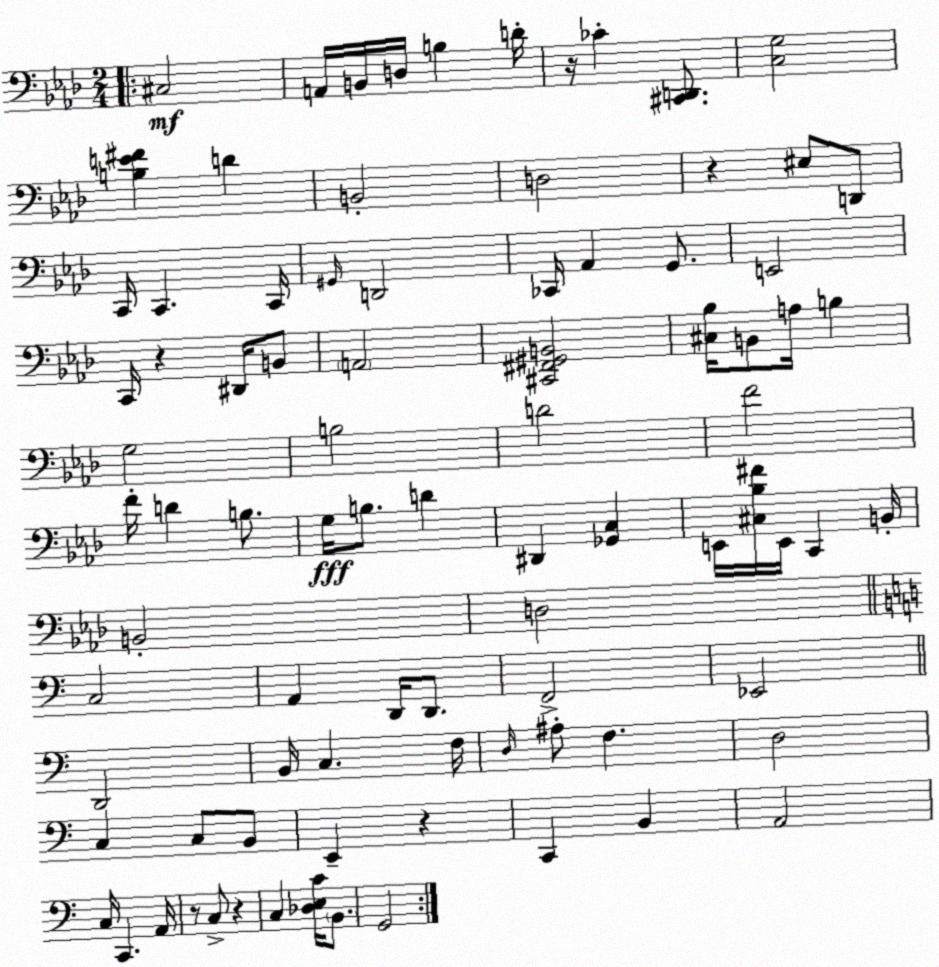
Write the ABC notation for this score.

X:1
T:
M:2/4
L:1/8
K:Fm clef=bass
|: !mf!^C,4 | =A,,/2 =B,,/2 =D,/2 =B,2 .=D/2 | z/2 ._C2 [^C,,=D,,]3/2 | [C,G,]4 |
[=B,=E^F]2 =D2 | .=B,,4 | =D,4 | z2 ^E, =D,, |
C,,/2 C,,3 C,,/2 | {^G,,/2} =D,,4 | _C,,/2 A,,2 G,,3/2 | =E,,4 |
C,,/2 z2 ^D,,/2 =B,, | =A,,4 | [^C,,^F,,^G,,=B,,]4 | [^C,B,]/2 =B,, =A,/2 =B,2 |
G,4 | =B,4 | =D4 | F4 |
.F/2 =D2 =B,3/2 | !fff!G,/2 =B,3/2 =D2 | ^D,,2 [_G,,C,]2 | =E,,/2 [^C,B,^F]/2 =E,,/2 =C,,2 .=B,,/2 |
.=B,,4 | =D,4 ||
K:Am clef=bass
C,4 | A,,2 D,,/2 D,,3/2 | !accent!F,,4 | _E,,4 ||
K:C clef=bass
D,,4 | B,,/2 C,3 F,/2 | {D,/2} .^A, F,3 | D,4 |
C,2 C, B,, | !tenuto!E,,2 z2 | C,,2 B,,2 | A,,4 |
C,/2 C,,3 A,,/2 | z !accent!C, z2 | C,2 [_D,E,C]/2 B,,3/2 | G,,4 :|